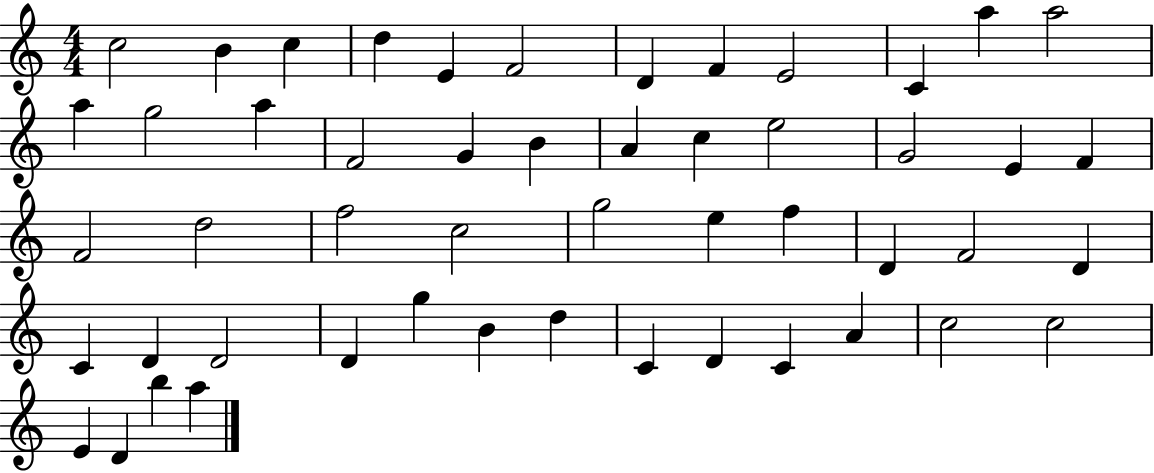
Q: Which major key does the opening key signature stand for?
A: C major